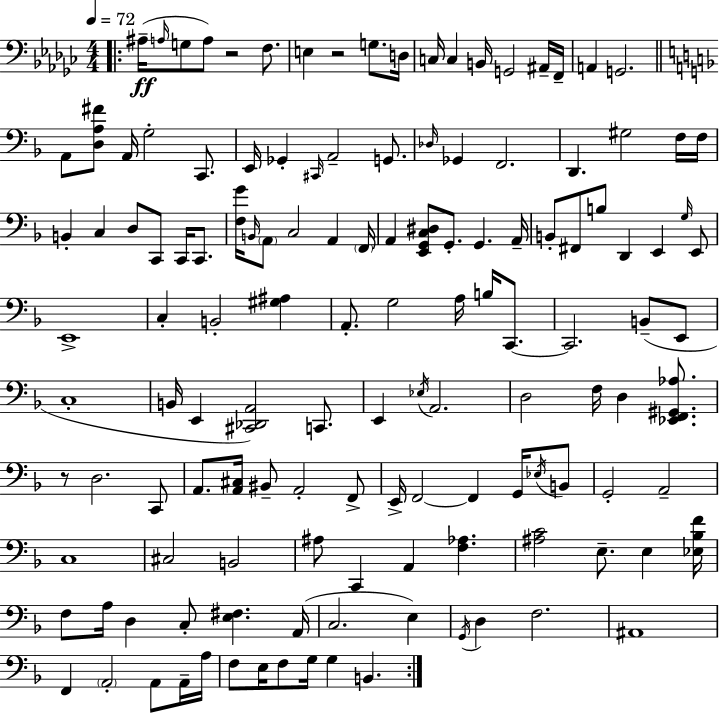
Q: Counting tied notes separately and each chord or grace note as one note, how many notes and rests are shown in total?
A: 133